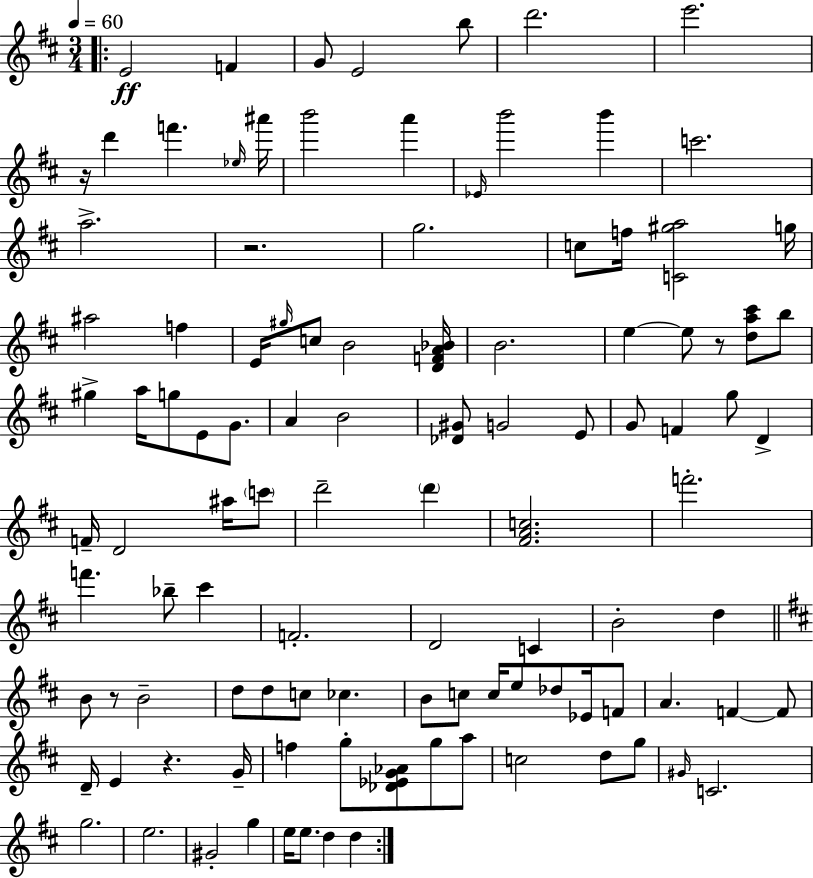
X:1
T:
M:3/4
L:1/8
Q:1/4=60
K:D
|: !ff!E4 =F2 | G E4 b | d'6 | e'6 |
z/2 d'2 =f'3 {_e/2} ^a'/2 | b'4 a'2 | {_E/2} b'4 b'2 | =c'6 |
!accent!a6 | z6 | g6 | =c =f/2 [=C^ga]4 =g/2 |
^a4 =f2 | E/2 {^g/2} =c B4 [D=FA_B]/2 | B6 | e2- e z [dac'] b |
!accent!^g2 a/2 =g E =G3/2 | A2 B4 | [_D^G] =G4 E | G =F2 g !accent!D2 |
!tenuto!=F/2 D4 ^a/2 =c' | !tenuto!d'4 d'2 | [FA=c]6 | .=f'6 |
=f'3 !tenuto!_b c'2 | .=F6 | D4 =C2 | .B4 d2 ||
K:D
B z !tenuto!B4 | d d =c _c3 | B =c =c/2 e _d _E/2 =F | A3 =F2- =F |
!tenuto!D/2 E2 z3 !tenuto!G/2 | =f2 .g [_D_EG_A] g =a | =c4 d g | {^G/2} =C6 |
g6 | e6 | .^G4 =g2 | e/2 e3/2 d2 d2 :|